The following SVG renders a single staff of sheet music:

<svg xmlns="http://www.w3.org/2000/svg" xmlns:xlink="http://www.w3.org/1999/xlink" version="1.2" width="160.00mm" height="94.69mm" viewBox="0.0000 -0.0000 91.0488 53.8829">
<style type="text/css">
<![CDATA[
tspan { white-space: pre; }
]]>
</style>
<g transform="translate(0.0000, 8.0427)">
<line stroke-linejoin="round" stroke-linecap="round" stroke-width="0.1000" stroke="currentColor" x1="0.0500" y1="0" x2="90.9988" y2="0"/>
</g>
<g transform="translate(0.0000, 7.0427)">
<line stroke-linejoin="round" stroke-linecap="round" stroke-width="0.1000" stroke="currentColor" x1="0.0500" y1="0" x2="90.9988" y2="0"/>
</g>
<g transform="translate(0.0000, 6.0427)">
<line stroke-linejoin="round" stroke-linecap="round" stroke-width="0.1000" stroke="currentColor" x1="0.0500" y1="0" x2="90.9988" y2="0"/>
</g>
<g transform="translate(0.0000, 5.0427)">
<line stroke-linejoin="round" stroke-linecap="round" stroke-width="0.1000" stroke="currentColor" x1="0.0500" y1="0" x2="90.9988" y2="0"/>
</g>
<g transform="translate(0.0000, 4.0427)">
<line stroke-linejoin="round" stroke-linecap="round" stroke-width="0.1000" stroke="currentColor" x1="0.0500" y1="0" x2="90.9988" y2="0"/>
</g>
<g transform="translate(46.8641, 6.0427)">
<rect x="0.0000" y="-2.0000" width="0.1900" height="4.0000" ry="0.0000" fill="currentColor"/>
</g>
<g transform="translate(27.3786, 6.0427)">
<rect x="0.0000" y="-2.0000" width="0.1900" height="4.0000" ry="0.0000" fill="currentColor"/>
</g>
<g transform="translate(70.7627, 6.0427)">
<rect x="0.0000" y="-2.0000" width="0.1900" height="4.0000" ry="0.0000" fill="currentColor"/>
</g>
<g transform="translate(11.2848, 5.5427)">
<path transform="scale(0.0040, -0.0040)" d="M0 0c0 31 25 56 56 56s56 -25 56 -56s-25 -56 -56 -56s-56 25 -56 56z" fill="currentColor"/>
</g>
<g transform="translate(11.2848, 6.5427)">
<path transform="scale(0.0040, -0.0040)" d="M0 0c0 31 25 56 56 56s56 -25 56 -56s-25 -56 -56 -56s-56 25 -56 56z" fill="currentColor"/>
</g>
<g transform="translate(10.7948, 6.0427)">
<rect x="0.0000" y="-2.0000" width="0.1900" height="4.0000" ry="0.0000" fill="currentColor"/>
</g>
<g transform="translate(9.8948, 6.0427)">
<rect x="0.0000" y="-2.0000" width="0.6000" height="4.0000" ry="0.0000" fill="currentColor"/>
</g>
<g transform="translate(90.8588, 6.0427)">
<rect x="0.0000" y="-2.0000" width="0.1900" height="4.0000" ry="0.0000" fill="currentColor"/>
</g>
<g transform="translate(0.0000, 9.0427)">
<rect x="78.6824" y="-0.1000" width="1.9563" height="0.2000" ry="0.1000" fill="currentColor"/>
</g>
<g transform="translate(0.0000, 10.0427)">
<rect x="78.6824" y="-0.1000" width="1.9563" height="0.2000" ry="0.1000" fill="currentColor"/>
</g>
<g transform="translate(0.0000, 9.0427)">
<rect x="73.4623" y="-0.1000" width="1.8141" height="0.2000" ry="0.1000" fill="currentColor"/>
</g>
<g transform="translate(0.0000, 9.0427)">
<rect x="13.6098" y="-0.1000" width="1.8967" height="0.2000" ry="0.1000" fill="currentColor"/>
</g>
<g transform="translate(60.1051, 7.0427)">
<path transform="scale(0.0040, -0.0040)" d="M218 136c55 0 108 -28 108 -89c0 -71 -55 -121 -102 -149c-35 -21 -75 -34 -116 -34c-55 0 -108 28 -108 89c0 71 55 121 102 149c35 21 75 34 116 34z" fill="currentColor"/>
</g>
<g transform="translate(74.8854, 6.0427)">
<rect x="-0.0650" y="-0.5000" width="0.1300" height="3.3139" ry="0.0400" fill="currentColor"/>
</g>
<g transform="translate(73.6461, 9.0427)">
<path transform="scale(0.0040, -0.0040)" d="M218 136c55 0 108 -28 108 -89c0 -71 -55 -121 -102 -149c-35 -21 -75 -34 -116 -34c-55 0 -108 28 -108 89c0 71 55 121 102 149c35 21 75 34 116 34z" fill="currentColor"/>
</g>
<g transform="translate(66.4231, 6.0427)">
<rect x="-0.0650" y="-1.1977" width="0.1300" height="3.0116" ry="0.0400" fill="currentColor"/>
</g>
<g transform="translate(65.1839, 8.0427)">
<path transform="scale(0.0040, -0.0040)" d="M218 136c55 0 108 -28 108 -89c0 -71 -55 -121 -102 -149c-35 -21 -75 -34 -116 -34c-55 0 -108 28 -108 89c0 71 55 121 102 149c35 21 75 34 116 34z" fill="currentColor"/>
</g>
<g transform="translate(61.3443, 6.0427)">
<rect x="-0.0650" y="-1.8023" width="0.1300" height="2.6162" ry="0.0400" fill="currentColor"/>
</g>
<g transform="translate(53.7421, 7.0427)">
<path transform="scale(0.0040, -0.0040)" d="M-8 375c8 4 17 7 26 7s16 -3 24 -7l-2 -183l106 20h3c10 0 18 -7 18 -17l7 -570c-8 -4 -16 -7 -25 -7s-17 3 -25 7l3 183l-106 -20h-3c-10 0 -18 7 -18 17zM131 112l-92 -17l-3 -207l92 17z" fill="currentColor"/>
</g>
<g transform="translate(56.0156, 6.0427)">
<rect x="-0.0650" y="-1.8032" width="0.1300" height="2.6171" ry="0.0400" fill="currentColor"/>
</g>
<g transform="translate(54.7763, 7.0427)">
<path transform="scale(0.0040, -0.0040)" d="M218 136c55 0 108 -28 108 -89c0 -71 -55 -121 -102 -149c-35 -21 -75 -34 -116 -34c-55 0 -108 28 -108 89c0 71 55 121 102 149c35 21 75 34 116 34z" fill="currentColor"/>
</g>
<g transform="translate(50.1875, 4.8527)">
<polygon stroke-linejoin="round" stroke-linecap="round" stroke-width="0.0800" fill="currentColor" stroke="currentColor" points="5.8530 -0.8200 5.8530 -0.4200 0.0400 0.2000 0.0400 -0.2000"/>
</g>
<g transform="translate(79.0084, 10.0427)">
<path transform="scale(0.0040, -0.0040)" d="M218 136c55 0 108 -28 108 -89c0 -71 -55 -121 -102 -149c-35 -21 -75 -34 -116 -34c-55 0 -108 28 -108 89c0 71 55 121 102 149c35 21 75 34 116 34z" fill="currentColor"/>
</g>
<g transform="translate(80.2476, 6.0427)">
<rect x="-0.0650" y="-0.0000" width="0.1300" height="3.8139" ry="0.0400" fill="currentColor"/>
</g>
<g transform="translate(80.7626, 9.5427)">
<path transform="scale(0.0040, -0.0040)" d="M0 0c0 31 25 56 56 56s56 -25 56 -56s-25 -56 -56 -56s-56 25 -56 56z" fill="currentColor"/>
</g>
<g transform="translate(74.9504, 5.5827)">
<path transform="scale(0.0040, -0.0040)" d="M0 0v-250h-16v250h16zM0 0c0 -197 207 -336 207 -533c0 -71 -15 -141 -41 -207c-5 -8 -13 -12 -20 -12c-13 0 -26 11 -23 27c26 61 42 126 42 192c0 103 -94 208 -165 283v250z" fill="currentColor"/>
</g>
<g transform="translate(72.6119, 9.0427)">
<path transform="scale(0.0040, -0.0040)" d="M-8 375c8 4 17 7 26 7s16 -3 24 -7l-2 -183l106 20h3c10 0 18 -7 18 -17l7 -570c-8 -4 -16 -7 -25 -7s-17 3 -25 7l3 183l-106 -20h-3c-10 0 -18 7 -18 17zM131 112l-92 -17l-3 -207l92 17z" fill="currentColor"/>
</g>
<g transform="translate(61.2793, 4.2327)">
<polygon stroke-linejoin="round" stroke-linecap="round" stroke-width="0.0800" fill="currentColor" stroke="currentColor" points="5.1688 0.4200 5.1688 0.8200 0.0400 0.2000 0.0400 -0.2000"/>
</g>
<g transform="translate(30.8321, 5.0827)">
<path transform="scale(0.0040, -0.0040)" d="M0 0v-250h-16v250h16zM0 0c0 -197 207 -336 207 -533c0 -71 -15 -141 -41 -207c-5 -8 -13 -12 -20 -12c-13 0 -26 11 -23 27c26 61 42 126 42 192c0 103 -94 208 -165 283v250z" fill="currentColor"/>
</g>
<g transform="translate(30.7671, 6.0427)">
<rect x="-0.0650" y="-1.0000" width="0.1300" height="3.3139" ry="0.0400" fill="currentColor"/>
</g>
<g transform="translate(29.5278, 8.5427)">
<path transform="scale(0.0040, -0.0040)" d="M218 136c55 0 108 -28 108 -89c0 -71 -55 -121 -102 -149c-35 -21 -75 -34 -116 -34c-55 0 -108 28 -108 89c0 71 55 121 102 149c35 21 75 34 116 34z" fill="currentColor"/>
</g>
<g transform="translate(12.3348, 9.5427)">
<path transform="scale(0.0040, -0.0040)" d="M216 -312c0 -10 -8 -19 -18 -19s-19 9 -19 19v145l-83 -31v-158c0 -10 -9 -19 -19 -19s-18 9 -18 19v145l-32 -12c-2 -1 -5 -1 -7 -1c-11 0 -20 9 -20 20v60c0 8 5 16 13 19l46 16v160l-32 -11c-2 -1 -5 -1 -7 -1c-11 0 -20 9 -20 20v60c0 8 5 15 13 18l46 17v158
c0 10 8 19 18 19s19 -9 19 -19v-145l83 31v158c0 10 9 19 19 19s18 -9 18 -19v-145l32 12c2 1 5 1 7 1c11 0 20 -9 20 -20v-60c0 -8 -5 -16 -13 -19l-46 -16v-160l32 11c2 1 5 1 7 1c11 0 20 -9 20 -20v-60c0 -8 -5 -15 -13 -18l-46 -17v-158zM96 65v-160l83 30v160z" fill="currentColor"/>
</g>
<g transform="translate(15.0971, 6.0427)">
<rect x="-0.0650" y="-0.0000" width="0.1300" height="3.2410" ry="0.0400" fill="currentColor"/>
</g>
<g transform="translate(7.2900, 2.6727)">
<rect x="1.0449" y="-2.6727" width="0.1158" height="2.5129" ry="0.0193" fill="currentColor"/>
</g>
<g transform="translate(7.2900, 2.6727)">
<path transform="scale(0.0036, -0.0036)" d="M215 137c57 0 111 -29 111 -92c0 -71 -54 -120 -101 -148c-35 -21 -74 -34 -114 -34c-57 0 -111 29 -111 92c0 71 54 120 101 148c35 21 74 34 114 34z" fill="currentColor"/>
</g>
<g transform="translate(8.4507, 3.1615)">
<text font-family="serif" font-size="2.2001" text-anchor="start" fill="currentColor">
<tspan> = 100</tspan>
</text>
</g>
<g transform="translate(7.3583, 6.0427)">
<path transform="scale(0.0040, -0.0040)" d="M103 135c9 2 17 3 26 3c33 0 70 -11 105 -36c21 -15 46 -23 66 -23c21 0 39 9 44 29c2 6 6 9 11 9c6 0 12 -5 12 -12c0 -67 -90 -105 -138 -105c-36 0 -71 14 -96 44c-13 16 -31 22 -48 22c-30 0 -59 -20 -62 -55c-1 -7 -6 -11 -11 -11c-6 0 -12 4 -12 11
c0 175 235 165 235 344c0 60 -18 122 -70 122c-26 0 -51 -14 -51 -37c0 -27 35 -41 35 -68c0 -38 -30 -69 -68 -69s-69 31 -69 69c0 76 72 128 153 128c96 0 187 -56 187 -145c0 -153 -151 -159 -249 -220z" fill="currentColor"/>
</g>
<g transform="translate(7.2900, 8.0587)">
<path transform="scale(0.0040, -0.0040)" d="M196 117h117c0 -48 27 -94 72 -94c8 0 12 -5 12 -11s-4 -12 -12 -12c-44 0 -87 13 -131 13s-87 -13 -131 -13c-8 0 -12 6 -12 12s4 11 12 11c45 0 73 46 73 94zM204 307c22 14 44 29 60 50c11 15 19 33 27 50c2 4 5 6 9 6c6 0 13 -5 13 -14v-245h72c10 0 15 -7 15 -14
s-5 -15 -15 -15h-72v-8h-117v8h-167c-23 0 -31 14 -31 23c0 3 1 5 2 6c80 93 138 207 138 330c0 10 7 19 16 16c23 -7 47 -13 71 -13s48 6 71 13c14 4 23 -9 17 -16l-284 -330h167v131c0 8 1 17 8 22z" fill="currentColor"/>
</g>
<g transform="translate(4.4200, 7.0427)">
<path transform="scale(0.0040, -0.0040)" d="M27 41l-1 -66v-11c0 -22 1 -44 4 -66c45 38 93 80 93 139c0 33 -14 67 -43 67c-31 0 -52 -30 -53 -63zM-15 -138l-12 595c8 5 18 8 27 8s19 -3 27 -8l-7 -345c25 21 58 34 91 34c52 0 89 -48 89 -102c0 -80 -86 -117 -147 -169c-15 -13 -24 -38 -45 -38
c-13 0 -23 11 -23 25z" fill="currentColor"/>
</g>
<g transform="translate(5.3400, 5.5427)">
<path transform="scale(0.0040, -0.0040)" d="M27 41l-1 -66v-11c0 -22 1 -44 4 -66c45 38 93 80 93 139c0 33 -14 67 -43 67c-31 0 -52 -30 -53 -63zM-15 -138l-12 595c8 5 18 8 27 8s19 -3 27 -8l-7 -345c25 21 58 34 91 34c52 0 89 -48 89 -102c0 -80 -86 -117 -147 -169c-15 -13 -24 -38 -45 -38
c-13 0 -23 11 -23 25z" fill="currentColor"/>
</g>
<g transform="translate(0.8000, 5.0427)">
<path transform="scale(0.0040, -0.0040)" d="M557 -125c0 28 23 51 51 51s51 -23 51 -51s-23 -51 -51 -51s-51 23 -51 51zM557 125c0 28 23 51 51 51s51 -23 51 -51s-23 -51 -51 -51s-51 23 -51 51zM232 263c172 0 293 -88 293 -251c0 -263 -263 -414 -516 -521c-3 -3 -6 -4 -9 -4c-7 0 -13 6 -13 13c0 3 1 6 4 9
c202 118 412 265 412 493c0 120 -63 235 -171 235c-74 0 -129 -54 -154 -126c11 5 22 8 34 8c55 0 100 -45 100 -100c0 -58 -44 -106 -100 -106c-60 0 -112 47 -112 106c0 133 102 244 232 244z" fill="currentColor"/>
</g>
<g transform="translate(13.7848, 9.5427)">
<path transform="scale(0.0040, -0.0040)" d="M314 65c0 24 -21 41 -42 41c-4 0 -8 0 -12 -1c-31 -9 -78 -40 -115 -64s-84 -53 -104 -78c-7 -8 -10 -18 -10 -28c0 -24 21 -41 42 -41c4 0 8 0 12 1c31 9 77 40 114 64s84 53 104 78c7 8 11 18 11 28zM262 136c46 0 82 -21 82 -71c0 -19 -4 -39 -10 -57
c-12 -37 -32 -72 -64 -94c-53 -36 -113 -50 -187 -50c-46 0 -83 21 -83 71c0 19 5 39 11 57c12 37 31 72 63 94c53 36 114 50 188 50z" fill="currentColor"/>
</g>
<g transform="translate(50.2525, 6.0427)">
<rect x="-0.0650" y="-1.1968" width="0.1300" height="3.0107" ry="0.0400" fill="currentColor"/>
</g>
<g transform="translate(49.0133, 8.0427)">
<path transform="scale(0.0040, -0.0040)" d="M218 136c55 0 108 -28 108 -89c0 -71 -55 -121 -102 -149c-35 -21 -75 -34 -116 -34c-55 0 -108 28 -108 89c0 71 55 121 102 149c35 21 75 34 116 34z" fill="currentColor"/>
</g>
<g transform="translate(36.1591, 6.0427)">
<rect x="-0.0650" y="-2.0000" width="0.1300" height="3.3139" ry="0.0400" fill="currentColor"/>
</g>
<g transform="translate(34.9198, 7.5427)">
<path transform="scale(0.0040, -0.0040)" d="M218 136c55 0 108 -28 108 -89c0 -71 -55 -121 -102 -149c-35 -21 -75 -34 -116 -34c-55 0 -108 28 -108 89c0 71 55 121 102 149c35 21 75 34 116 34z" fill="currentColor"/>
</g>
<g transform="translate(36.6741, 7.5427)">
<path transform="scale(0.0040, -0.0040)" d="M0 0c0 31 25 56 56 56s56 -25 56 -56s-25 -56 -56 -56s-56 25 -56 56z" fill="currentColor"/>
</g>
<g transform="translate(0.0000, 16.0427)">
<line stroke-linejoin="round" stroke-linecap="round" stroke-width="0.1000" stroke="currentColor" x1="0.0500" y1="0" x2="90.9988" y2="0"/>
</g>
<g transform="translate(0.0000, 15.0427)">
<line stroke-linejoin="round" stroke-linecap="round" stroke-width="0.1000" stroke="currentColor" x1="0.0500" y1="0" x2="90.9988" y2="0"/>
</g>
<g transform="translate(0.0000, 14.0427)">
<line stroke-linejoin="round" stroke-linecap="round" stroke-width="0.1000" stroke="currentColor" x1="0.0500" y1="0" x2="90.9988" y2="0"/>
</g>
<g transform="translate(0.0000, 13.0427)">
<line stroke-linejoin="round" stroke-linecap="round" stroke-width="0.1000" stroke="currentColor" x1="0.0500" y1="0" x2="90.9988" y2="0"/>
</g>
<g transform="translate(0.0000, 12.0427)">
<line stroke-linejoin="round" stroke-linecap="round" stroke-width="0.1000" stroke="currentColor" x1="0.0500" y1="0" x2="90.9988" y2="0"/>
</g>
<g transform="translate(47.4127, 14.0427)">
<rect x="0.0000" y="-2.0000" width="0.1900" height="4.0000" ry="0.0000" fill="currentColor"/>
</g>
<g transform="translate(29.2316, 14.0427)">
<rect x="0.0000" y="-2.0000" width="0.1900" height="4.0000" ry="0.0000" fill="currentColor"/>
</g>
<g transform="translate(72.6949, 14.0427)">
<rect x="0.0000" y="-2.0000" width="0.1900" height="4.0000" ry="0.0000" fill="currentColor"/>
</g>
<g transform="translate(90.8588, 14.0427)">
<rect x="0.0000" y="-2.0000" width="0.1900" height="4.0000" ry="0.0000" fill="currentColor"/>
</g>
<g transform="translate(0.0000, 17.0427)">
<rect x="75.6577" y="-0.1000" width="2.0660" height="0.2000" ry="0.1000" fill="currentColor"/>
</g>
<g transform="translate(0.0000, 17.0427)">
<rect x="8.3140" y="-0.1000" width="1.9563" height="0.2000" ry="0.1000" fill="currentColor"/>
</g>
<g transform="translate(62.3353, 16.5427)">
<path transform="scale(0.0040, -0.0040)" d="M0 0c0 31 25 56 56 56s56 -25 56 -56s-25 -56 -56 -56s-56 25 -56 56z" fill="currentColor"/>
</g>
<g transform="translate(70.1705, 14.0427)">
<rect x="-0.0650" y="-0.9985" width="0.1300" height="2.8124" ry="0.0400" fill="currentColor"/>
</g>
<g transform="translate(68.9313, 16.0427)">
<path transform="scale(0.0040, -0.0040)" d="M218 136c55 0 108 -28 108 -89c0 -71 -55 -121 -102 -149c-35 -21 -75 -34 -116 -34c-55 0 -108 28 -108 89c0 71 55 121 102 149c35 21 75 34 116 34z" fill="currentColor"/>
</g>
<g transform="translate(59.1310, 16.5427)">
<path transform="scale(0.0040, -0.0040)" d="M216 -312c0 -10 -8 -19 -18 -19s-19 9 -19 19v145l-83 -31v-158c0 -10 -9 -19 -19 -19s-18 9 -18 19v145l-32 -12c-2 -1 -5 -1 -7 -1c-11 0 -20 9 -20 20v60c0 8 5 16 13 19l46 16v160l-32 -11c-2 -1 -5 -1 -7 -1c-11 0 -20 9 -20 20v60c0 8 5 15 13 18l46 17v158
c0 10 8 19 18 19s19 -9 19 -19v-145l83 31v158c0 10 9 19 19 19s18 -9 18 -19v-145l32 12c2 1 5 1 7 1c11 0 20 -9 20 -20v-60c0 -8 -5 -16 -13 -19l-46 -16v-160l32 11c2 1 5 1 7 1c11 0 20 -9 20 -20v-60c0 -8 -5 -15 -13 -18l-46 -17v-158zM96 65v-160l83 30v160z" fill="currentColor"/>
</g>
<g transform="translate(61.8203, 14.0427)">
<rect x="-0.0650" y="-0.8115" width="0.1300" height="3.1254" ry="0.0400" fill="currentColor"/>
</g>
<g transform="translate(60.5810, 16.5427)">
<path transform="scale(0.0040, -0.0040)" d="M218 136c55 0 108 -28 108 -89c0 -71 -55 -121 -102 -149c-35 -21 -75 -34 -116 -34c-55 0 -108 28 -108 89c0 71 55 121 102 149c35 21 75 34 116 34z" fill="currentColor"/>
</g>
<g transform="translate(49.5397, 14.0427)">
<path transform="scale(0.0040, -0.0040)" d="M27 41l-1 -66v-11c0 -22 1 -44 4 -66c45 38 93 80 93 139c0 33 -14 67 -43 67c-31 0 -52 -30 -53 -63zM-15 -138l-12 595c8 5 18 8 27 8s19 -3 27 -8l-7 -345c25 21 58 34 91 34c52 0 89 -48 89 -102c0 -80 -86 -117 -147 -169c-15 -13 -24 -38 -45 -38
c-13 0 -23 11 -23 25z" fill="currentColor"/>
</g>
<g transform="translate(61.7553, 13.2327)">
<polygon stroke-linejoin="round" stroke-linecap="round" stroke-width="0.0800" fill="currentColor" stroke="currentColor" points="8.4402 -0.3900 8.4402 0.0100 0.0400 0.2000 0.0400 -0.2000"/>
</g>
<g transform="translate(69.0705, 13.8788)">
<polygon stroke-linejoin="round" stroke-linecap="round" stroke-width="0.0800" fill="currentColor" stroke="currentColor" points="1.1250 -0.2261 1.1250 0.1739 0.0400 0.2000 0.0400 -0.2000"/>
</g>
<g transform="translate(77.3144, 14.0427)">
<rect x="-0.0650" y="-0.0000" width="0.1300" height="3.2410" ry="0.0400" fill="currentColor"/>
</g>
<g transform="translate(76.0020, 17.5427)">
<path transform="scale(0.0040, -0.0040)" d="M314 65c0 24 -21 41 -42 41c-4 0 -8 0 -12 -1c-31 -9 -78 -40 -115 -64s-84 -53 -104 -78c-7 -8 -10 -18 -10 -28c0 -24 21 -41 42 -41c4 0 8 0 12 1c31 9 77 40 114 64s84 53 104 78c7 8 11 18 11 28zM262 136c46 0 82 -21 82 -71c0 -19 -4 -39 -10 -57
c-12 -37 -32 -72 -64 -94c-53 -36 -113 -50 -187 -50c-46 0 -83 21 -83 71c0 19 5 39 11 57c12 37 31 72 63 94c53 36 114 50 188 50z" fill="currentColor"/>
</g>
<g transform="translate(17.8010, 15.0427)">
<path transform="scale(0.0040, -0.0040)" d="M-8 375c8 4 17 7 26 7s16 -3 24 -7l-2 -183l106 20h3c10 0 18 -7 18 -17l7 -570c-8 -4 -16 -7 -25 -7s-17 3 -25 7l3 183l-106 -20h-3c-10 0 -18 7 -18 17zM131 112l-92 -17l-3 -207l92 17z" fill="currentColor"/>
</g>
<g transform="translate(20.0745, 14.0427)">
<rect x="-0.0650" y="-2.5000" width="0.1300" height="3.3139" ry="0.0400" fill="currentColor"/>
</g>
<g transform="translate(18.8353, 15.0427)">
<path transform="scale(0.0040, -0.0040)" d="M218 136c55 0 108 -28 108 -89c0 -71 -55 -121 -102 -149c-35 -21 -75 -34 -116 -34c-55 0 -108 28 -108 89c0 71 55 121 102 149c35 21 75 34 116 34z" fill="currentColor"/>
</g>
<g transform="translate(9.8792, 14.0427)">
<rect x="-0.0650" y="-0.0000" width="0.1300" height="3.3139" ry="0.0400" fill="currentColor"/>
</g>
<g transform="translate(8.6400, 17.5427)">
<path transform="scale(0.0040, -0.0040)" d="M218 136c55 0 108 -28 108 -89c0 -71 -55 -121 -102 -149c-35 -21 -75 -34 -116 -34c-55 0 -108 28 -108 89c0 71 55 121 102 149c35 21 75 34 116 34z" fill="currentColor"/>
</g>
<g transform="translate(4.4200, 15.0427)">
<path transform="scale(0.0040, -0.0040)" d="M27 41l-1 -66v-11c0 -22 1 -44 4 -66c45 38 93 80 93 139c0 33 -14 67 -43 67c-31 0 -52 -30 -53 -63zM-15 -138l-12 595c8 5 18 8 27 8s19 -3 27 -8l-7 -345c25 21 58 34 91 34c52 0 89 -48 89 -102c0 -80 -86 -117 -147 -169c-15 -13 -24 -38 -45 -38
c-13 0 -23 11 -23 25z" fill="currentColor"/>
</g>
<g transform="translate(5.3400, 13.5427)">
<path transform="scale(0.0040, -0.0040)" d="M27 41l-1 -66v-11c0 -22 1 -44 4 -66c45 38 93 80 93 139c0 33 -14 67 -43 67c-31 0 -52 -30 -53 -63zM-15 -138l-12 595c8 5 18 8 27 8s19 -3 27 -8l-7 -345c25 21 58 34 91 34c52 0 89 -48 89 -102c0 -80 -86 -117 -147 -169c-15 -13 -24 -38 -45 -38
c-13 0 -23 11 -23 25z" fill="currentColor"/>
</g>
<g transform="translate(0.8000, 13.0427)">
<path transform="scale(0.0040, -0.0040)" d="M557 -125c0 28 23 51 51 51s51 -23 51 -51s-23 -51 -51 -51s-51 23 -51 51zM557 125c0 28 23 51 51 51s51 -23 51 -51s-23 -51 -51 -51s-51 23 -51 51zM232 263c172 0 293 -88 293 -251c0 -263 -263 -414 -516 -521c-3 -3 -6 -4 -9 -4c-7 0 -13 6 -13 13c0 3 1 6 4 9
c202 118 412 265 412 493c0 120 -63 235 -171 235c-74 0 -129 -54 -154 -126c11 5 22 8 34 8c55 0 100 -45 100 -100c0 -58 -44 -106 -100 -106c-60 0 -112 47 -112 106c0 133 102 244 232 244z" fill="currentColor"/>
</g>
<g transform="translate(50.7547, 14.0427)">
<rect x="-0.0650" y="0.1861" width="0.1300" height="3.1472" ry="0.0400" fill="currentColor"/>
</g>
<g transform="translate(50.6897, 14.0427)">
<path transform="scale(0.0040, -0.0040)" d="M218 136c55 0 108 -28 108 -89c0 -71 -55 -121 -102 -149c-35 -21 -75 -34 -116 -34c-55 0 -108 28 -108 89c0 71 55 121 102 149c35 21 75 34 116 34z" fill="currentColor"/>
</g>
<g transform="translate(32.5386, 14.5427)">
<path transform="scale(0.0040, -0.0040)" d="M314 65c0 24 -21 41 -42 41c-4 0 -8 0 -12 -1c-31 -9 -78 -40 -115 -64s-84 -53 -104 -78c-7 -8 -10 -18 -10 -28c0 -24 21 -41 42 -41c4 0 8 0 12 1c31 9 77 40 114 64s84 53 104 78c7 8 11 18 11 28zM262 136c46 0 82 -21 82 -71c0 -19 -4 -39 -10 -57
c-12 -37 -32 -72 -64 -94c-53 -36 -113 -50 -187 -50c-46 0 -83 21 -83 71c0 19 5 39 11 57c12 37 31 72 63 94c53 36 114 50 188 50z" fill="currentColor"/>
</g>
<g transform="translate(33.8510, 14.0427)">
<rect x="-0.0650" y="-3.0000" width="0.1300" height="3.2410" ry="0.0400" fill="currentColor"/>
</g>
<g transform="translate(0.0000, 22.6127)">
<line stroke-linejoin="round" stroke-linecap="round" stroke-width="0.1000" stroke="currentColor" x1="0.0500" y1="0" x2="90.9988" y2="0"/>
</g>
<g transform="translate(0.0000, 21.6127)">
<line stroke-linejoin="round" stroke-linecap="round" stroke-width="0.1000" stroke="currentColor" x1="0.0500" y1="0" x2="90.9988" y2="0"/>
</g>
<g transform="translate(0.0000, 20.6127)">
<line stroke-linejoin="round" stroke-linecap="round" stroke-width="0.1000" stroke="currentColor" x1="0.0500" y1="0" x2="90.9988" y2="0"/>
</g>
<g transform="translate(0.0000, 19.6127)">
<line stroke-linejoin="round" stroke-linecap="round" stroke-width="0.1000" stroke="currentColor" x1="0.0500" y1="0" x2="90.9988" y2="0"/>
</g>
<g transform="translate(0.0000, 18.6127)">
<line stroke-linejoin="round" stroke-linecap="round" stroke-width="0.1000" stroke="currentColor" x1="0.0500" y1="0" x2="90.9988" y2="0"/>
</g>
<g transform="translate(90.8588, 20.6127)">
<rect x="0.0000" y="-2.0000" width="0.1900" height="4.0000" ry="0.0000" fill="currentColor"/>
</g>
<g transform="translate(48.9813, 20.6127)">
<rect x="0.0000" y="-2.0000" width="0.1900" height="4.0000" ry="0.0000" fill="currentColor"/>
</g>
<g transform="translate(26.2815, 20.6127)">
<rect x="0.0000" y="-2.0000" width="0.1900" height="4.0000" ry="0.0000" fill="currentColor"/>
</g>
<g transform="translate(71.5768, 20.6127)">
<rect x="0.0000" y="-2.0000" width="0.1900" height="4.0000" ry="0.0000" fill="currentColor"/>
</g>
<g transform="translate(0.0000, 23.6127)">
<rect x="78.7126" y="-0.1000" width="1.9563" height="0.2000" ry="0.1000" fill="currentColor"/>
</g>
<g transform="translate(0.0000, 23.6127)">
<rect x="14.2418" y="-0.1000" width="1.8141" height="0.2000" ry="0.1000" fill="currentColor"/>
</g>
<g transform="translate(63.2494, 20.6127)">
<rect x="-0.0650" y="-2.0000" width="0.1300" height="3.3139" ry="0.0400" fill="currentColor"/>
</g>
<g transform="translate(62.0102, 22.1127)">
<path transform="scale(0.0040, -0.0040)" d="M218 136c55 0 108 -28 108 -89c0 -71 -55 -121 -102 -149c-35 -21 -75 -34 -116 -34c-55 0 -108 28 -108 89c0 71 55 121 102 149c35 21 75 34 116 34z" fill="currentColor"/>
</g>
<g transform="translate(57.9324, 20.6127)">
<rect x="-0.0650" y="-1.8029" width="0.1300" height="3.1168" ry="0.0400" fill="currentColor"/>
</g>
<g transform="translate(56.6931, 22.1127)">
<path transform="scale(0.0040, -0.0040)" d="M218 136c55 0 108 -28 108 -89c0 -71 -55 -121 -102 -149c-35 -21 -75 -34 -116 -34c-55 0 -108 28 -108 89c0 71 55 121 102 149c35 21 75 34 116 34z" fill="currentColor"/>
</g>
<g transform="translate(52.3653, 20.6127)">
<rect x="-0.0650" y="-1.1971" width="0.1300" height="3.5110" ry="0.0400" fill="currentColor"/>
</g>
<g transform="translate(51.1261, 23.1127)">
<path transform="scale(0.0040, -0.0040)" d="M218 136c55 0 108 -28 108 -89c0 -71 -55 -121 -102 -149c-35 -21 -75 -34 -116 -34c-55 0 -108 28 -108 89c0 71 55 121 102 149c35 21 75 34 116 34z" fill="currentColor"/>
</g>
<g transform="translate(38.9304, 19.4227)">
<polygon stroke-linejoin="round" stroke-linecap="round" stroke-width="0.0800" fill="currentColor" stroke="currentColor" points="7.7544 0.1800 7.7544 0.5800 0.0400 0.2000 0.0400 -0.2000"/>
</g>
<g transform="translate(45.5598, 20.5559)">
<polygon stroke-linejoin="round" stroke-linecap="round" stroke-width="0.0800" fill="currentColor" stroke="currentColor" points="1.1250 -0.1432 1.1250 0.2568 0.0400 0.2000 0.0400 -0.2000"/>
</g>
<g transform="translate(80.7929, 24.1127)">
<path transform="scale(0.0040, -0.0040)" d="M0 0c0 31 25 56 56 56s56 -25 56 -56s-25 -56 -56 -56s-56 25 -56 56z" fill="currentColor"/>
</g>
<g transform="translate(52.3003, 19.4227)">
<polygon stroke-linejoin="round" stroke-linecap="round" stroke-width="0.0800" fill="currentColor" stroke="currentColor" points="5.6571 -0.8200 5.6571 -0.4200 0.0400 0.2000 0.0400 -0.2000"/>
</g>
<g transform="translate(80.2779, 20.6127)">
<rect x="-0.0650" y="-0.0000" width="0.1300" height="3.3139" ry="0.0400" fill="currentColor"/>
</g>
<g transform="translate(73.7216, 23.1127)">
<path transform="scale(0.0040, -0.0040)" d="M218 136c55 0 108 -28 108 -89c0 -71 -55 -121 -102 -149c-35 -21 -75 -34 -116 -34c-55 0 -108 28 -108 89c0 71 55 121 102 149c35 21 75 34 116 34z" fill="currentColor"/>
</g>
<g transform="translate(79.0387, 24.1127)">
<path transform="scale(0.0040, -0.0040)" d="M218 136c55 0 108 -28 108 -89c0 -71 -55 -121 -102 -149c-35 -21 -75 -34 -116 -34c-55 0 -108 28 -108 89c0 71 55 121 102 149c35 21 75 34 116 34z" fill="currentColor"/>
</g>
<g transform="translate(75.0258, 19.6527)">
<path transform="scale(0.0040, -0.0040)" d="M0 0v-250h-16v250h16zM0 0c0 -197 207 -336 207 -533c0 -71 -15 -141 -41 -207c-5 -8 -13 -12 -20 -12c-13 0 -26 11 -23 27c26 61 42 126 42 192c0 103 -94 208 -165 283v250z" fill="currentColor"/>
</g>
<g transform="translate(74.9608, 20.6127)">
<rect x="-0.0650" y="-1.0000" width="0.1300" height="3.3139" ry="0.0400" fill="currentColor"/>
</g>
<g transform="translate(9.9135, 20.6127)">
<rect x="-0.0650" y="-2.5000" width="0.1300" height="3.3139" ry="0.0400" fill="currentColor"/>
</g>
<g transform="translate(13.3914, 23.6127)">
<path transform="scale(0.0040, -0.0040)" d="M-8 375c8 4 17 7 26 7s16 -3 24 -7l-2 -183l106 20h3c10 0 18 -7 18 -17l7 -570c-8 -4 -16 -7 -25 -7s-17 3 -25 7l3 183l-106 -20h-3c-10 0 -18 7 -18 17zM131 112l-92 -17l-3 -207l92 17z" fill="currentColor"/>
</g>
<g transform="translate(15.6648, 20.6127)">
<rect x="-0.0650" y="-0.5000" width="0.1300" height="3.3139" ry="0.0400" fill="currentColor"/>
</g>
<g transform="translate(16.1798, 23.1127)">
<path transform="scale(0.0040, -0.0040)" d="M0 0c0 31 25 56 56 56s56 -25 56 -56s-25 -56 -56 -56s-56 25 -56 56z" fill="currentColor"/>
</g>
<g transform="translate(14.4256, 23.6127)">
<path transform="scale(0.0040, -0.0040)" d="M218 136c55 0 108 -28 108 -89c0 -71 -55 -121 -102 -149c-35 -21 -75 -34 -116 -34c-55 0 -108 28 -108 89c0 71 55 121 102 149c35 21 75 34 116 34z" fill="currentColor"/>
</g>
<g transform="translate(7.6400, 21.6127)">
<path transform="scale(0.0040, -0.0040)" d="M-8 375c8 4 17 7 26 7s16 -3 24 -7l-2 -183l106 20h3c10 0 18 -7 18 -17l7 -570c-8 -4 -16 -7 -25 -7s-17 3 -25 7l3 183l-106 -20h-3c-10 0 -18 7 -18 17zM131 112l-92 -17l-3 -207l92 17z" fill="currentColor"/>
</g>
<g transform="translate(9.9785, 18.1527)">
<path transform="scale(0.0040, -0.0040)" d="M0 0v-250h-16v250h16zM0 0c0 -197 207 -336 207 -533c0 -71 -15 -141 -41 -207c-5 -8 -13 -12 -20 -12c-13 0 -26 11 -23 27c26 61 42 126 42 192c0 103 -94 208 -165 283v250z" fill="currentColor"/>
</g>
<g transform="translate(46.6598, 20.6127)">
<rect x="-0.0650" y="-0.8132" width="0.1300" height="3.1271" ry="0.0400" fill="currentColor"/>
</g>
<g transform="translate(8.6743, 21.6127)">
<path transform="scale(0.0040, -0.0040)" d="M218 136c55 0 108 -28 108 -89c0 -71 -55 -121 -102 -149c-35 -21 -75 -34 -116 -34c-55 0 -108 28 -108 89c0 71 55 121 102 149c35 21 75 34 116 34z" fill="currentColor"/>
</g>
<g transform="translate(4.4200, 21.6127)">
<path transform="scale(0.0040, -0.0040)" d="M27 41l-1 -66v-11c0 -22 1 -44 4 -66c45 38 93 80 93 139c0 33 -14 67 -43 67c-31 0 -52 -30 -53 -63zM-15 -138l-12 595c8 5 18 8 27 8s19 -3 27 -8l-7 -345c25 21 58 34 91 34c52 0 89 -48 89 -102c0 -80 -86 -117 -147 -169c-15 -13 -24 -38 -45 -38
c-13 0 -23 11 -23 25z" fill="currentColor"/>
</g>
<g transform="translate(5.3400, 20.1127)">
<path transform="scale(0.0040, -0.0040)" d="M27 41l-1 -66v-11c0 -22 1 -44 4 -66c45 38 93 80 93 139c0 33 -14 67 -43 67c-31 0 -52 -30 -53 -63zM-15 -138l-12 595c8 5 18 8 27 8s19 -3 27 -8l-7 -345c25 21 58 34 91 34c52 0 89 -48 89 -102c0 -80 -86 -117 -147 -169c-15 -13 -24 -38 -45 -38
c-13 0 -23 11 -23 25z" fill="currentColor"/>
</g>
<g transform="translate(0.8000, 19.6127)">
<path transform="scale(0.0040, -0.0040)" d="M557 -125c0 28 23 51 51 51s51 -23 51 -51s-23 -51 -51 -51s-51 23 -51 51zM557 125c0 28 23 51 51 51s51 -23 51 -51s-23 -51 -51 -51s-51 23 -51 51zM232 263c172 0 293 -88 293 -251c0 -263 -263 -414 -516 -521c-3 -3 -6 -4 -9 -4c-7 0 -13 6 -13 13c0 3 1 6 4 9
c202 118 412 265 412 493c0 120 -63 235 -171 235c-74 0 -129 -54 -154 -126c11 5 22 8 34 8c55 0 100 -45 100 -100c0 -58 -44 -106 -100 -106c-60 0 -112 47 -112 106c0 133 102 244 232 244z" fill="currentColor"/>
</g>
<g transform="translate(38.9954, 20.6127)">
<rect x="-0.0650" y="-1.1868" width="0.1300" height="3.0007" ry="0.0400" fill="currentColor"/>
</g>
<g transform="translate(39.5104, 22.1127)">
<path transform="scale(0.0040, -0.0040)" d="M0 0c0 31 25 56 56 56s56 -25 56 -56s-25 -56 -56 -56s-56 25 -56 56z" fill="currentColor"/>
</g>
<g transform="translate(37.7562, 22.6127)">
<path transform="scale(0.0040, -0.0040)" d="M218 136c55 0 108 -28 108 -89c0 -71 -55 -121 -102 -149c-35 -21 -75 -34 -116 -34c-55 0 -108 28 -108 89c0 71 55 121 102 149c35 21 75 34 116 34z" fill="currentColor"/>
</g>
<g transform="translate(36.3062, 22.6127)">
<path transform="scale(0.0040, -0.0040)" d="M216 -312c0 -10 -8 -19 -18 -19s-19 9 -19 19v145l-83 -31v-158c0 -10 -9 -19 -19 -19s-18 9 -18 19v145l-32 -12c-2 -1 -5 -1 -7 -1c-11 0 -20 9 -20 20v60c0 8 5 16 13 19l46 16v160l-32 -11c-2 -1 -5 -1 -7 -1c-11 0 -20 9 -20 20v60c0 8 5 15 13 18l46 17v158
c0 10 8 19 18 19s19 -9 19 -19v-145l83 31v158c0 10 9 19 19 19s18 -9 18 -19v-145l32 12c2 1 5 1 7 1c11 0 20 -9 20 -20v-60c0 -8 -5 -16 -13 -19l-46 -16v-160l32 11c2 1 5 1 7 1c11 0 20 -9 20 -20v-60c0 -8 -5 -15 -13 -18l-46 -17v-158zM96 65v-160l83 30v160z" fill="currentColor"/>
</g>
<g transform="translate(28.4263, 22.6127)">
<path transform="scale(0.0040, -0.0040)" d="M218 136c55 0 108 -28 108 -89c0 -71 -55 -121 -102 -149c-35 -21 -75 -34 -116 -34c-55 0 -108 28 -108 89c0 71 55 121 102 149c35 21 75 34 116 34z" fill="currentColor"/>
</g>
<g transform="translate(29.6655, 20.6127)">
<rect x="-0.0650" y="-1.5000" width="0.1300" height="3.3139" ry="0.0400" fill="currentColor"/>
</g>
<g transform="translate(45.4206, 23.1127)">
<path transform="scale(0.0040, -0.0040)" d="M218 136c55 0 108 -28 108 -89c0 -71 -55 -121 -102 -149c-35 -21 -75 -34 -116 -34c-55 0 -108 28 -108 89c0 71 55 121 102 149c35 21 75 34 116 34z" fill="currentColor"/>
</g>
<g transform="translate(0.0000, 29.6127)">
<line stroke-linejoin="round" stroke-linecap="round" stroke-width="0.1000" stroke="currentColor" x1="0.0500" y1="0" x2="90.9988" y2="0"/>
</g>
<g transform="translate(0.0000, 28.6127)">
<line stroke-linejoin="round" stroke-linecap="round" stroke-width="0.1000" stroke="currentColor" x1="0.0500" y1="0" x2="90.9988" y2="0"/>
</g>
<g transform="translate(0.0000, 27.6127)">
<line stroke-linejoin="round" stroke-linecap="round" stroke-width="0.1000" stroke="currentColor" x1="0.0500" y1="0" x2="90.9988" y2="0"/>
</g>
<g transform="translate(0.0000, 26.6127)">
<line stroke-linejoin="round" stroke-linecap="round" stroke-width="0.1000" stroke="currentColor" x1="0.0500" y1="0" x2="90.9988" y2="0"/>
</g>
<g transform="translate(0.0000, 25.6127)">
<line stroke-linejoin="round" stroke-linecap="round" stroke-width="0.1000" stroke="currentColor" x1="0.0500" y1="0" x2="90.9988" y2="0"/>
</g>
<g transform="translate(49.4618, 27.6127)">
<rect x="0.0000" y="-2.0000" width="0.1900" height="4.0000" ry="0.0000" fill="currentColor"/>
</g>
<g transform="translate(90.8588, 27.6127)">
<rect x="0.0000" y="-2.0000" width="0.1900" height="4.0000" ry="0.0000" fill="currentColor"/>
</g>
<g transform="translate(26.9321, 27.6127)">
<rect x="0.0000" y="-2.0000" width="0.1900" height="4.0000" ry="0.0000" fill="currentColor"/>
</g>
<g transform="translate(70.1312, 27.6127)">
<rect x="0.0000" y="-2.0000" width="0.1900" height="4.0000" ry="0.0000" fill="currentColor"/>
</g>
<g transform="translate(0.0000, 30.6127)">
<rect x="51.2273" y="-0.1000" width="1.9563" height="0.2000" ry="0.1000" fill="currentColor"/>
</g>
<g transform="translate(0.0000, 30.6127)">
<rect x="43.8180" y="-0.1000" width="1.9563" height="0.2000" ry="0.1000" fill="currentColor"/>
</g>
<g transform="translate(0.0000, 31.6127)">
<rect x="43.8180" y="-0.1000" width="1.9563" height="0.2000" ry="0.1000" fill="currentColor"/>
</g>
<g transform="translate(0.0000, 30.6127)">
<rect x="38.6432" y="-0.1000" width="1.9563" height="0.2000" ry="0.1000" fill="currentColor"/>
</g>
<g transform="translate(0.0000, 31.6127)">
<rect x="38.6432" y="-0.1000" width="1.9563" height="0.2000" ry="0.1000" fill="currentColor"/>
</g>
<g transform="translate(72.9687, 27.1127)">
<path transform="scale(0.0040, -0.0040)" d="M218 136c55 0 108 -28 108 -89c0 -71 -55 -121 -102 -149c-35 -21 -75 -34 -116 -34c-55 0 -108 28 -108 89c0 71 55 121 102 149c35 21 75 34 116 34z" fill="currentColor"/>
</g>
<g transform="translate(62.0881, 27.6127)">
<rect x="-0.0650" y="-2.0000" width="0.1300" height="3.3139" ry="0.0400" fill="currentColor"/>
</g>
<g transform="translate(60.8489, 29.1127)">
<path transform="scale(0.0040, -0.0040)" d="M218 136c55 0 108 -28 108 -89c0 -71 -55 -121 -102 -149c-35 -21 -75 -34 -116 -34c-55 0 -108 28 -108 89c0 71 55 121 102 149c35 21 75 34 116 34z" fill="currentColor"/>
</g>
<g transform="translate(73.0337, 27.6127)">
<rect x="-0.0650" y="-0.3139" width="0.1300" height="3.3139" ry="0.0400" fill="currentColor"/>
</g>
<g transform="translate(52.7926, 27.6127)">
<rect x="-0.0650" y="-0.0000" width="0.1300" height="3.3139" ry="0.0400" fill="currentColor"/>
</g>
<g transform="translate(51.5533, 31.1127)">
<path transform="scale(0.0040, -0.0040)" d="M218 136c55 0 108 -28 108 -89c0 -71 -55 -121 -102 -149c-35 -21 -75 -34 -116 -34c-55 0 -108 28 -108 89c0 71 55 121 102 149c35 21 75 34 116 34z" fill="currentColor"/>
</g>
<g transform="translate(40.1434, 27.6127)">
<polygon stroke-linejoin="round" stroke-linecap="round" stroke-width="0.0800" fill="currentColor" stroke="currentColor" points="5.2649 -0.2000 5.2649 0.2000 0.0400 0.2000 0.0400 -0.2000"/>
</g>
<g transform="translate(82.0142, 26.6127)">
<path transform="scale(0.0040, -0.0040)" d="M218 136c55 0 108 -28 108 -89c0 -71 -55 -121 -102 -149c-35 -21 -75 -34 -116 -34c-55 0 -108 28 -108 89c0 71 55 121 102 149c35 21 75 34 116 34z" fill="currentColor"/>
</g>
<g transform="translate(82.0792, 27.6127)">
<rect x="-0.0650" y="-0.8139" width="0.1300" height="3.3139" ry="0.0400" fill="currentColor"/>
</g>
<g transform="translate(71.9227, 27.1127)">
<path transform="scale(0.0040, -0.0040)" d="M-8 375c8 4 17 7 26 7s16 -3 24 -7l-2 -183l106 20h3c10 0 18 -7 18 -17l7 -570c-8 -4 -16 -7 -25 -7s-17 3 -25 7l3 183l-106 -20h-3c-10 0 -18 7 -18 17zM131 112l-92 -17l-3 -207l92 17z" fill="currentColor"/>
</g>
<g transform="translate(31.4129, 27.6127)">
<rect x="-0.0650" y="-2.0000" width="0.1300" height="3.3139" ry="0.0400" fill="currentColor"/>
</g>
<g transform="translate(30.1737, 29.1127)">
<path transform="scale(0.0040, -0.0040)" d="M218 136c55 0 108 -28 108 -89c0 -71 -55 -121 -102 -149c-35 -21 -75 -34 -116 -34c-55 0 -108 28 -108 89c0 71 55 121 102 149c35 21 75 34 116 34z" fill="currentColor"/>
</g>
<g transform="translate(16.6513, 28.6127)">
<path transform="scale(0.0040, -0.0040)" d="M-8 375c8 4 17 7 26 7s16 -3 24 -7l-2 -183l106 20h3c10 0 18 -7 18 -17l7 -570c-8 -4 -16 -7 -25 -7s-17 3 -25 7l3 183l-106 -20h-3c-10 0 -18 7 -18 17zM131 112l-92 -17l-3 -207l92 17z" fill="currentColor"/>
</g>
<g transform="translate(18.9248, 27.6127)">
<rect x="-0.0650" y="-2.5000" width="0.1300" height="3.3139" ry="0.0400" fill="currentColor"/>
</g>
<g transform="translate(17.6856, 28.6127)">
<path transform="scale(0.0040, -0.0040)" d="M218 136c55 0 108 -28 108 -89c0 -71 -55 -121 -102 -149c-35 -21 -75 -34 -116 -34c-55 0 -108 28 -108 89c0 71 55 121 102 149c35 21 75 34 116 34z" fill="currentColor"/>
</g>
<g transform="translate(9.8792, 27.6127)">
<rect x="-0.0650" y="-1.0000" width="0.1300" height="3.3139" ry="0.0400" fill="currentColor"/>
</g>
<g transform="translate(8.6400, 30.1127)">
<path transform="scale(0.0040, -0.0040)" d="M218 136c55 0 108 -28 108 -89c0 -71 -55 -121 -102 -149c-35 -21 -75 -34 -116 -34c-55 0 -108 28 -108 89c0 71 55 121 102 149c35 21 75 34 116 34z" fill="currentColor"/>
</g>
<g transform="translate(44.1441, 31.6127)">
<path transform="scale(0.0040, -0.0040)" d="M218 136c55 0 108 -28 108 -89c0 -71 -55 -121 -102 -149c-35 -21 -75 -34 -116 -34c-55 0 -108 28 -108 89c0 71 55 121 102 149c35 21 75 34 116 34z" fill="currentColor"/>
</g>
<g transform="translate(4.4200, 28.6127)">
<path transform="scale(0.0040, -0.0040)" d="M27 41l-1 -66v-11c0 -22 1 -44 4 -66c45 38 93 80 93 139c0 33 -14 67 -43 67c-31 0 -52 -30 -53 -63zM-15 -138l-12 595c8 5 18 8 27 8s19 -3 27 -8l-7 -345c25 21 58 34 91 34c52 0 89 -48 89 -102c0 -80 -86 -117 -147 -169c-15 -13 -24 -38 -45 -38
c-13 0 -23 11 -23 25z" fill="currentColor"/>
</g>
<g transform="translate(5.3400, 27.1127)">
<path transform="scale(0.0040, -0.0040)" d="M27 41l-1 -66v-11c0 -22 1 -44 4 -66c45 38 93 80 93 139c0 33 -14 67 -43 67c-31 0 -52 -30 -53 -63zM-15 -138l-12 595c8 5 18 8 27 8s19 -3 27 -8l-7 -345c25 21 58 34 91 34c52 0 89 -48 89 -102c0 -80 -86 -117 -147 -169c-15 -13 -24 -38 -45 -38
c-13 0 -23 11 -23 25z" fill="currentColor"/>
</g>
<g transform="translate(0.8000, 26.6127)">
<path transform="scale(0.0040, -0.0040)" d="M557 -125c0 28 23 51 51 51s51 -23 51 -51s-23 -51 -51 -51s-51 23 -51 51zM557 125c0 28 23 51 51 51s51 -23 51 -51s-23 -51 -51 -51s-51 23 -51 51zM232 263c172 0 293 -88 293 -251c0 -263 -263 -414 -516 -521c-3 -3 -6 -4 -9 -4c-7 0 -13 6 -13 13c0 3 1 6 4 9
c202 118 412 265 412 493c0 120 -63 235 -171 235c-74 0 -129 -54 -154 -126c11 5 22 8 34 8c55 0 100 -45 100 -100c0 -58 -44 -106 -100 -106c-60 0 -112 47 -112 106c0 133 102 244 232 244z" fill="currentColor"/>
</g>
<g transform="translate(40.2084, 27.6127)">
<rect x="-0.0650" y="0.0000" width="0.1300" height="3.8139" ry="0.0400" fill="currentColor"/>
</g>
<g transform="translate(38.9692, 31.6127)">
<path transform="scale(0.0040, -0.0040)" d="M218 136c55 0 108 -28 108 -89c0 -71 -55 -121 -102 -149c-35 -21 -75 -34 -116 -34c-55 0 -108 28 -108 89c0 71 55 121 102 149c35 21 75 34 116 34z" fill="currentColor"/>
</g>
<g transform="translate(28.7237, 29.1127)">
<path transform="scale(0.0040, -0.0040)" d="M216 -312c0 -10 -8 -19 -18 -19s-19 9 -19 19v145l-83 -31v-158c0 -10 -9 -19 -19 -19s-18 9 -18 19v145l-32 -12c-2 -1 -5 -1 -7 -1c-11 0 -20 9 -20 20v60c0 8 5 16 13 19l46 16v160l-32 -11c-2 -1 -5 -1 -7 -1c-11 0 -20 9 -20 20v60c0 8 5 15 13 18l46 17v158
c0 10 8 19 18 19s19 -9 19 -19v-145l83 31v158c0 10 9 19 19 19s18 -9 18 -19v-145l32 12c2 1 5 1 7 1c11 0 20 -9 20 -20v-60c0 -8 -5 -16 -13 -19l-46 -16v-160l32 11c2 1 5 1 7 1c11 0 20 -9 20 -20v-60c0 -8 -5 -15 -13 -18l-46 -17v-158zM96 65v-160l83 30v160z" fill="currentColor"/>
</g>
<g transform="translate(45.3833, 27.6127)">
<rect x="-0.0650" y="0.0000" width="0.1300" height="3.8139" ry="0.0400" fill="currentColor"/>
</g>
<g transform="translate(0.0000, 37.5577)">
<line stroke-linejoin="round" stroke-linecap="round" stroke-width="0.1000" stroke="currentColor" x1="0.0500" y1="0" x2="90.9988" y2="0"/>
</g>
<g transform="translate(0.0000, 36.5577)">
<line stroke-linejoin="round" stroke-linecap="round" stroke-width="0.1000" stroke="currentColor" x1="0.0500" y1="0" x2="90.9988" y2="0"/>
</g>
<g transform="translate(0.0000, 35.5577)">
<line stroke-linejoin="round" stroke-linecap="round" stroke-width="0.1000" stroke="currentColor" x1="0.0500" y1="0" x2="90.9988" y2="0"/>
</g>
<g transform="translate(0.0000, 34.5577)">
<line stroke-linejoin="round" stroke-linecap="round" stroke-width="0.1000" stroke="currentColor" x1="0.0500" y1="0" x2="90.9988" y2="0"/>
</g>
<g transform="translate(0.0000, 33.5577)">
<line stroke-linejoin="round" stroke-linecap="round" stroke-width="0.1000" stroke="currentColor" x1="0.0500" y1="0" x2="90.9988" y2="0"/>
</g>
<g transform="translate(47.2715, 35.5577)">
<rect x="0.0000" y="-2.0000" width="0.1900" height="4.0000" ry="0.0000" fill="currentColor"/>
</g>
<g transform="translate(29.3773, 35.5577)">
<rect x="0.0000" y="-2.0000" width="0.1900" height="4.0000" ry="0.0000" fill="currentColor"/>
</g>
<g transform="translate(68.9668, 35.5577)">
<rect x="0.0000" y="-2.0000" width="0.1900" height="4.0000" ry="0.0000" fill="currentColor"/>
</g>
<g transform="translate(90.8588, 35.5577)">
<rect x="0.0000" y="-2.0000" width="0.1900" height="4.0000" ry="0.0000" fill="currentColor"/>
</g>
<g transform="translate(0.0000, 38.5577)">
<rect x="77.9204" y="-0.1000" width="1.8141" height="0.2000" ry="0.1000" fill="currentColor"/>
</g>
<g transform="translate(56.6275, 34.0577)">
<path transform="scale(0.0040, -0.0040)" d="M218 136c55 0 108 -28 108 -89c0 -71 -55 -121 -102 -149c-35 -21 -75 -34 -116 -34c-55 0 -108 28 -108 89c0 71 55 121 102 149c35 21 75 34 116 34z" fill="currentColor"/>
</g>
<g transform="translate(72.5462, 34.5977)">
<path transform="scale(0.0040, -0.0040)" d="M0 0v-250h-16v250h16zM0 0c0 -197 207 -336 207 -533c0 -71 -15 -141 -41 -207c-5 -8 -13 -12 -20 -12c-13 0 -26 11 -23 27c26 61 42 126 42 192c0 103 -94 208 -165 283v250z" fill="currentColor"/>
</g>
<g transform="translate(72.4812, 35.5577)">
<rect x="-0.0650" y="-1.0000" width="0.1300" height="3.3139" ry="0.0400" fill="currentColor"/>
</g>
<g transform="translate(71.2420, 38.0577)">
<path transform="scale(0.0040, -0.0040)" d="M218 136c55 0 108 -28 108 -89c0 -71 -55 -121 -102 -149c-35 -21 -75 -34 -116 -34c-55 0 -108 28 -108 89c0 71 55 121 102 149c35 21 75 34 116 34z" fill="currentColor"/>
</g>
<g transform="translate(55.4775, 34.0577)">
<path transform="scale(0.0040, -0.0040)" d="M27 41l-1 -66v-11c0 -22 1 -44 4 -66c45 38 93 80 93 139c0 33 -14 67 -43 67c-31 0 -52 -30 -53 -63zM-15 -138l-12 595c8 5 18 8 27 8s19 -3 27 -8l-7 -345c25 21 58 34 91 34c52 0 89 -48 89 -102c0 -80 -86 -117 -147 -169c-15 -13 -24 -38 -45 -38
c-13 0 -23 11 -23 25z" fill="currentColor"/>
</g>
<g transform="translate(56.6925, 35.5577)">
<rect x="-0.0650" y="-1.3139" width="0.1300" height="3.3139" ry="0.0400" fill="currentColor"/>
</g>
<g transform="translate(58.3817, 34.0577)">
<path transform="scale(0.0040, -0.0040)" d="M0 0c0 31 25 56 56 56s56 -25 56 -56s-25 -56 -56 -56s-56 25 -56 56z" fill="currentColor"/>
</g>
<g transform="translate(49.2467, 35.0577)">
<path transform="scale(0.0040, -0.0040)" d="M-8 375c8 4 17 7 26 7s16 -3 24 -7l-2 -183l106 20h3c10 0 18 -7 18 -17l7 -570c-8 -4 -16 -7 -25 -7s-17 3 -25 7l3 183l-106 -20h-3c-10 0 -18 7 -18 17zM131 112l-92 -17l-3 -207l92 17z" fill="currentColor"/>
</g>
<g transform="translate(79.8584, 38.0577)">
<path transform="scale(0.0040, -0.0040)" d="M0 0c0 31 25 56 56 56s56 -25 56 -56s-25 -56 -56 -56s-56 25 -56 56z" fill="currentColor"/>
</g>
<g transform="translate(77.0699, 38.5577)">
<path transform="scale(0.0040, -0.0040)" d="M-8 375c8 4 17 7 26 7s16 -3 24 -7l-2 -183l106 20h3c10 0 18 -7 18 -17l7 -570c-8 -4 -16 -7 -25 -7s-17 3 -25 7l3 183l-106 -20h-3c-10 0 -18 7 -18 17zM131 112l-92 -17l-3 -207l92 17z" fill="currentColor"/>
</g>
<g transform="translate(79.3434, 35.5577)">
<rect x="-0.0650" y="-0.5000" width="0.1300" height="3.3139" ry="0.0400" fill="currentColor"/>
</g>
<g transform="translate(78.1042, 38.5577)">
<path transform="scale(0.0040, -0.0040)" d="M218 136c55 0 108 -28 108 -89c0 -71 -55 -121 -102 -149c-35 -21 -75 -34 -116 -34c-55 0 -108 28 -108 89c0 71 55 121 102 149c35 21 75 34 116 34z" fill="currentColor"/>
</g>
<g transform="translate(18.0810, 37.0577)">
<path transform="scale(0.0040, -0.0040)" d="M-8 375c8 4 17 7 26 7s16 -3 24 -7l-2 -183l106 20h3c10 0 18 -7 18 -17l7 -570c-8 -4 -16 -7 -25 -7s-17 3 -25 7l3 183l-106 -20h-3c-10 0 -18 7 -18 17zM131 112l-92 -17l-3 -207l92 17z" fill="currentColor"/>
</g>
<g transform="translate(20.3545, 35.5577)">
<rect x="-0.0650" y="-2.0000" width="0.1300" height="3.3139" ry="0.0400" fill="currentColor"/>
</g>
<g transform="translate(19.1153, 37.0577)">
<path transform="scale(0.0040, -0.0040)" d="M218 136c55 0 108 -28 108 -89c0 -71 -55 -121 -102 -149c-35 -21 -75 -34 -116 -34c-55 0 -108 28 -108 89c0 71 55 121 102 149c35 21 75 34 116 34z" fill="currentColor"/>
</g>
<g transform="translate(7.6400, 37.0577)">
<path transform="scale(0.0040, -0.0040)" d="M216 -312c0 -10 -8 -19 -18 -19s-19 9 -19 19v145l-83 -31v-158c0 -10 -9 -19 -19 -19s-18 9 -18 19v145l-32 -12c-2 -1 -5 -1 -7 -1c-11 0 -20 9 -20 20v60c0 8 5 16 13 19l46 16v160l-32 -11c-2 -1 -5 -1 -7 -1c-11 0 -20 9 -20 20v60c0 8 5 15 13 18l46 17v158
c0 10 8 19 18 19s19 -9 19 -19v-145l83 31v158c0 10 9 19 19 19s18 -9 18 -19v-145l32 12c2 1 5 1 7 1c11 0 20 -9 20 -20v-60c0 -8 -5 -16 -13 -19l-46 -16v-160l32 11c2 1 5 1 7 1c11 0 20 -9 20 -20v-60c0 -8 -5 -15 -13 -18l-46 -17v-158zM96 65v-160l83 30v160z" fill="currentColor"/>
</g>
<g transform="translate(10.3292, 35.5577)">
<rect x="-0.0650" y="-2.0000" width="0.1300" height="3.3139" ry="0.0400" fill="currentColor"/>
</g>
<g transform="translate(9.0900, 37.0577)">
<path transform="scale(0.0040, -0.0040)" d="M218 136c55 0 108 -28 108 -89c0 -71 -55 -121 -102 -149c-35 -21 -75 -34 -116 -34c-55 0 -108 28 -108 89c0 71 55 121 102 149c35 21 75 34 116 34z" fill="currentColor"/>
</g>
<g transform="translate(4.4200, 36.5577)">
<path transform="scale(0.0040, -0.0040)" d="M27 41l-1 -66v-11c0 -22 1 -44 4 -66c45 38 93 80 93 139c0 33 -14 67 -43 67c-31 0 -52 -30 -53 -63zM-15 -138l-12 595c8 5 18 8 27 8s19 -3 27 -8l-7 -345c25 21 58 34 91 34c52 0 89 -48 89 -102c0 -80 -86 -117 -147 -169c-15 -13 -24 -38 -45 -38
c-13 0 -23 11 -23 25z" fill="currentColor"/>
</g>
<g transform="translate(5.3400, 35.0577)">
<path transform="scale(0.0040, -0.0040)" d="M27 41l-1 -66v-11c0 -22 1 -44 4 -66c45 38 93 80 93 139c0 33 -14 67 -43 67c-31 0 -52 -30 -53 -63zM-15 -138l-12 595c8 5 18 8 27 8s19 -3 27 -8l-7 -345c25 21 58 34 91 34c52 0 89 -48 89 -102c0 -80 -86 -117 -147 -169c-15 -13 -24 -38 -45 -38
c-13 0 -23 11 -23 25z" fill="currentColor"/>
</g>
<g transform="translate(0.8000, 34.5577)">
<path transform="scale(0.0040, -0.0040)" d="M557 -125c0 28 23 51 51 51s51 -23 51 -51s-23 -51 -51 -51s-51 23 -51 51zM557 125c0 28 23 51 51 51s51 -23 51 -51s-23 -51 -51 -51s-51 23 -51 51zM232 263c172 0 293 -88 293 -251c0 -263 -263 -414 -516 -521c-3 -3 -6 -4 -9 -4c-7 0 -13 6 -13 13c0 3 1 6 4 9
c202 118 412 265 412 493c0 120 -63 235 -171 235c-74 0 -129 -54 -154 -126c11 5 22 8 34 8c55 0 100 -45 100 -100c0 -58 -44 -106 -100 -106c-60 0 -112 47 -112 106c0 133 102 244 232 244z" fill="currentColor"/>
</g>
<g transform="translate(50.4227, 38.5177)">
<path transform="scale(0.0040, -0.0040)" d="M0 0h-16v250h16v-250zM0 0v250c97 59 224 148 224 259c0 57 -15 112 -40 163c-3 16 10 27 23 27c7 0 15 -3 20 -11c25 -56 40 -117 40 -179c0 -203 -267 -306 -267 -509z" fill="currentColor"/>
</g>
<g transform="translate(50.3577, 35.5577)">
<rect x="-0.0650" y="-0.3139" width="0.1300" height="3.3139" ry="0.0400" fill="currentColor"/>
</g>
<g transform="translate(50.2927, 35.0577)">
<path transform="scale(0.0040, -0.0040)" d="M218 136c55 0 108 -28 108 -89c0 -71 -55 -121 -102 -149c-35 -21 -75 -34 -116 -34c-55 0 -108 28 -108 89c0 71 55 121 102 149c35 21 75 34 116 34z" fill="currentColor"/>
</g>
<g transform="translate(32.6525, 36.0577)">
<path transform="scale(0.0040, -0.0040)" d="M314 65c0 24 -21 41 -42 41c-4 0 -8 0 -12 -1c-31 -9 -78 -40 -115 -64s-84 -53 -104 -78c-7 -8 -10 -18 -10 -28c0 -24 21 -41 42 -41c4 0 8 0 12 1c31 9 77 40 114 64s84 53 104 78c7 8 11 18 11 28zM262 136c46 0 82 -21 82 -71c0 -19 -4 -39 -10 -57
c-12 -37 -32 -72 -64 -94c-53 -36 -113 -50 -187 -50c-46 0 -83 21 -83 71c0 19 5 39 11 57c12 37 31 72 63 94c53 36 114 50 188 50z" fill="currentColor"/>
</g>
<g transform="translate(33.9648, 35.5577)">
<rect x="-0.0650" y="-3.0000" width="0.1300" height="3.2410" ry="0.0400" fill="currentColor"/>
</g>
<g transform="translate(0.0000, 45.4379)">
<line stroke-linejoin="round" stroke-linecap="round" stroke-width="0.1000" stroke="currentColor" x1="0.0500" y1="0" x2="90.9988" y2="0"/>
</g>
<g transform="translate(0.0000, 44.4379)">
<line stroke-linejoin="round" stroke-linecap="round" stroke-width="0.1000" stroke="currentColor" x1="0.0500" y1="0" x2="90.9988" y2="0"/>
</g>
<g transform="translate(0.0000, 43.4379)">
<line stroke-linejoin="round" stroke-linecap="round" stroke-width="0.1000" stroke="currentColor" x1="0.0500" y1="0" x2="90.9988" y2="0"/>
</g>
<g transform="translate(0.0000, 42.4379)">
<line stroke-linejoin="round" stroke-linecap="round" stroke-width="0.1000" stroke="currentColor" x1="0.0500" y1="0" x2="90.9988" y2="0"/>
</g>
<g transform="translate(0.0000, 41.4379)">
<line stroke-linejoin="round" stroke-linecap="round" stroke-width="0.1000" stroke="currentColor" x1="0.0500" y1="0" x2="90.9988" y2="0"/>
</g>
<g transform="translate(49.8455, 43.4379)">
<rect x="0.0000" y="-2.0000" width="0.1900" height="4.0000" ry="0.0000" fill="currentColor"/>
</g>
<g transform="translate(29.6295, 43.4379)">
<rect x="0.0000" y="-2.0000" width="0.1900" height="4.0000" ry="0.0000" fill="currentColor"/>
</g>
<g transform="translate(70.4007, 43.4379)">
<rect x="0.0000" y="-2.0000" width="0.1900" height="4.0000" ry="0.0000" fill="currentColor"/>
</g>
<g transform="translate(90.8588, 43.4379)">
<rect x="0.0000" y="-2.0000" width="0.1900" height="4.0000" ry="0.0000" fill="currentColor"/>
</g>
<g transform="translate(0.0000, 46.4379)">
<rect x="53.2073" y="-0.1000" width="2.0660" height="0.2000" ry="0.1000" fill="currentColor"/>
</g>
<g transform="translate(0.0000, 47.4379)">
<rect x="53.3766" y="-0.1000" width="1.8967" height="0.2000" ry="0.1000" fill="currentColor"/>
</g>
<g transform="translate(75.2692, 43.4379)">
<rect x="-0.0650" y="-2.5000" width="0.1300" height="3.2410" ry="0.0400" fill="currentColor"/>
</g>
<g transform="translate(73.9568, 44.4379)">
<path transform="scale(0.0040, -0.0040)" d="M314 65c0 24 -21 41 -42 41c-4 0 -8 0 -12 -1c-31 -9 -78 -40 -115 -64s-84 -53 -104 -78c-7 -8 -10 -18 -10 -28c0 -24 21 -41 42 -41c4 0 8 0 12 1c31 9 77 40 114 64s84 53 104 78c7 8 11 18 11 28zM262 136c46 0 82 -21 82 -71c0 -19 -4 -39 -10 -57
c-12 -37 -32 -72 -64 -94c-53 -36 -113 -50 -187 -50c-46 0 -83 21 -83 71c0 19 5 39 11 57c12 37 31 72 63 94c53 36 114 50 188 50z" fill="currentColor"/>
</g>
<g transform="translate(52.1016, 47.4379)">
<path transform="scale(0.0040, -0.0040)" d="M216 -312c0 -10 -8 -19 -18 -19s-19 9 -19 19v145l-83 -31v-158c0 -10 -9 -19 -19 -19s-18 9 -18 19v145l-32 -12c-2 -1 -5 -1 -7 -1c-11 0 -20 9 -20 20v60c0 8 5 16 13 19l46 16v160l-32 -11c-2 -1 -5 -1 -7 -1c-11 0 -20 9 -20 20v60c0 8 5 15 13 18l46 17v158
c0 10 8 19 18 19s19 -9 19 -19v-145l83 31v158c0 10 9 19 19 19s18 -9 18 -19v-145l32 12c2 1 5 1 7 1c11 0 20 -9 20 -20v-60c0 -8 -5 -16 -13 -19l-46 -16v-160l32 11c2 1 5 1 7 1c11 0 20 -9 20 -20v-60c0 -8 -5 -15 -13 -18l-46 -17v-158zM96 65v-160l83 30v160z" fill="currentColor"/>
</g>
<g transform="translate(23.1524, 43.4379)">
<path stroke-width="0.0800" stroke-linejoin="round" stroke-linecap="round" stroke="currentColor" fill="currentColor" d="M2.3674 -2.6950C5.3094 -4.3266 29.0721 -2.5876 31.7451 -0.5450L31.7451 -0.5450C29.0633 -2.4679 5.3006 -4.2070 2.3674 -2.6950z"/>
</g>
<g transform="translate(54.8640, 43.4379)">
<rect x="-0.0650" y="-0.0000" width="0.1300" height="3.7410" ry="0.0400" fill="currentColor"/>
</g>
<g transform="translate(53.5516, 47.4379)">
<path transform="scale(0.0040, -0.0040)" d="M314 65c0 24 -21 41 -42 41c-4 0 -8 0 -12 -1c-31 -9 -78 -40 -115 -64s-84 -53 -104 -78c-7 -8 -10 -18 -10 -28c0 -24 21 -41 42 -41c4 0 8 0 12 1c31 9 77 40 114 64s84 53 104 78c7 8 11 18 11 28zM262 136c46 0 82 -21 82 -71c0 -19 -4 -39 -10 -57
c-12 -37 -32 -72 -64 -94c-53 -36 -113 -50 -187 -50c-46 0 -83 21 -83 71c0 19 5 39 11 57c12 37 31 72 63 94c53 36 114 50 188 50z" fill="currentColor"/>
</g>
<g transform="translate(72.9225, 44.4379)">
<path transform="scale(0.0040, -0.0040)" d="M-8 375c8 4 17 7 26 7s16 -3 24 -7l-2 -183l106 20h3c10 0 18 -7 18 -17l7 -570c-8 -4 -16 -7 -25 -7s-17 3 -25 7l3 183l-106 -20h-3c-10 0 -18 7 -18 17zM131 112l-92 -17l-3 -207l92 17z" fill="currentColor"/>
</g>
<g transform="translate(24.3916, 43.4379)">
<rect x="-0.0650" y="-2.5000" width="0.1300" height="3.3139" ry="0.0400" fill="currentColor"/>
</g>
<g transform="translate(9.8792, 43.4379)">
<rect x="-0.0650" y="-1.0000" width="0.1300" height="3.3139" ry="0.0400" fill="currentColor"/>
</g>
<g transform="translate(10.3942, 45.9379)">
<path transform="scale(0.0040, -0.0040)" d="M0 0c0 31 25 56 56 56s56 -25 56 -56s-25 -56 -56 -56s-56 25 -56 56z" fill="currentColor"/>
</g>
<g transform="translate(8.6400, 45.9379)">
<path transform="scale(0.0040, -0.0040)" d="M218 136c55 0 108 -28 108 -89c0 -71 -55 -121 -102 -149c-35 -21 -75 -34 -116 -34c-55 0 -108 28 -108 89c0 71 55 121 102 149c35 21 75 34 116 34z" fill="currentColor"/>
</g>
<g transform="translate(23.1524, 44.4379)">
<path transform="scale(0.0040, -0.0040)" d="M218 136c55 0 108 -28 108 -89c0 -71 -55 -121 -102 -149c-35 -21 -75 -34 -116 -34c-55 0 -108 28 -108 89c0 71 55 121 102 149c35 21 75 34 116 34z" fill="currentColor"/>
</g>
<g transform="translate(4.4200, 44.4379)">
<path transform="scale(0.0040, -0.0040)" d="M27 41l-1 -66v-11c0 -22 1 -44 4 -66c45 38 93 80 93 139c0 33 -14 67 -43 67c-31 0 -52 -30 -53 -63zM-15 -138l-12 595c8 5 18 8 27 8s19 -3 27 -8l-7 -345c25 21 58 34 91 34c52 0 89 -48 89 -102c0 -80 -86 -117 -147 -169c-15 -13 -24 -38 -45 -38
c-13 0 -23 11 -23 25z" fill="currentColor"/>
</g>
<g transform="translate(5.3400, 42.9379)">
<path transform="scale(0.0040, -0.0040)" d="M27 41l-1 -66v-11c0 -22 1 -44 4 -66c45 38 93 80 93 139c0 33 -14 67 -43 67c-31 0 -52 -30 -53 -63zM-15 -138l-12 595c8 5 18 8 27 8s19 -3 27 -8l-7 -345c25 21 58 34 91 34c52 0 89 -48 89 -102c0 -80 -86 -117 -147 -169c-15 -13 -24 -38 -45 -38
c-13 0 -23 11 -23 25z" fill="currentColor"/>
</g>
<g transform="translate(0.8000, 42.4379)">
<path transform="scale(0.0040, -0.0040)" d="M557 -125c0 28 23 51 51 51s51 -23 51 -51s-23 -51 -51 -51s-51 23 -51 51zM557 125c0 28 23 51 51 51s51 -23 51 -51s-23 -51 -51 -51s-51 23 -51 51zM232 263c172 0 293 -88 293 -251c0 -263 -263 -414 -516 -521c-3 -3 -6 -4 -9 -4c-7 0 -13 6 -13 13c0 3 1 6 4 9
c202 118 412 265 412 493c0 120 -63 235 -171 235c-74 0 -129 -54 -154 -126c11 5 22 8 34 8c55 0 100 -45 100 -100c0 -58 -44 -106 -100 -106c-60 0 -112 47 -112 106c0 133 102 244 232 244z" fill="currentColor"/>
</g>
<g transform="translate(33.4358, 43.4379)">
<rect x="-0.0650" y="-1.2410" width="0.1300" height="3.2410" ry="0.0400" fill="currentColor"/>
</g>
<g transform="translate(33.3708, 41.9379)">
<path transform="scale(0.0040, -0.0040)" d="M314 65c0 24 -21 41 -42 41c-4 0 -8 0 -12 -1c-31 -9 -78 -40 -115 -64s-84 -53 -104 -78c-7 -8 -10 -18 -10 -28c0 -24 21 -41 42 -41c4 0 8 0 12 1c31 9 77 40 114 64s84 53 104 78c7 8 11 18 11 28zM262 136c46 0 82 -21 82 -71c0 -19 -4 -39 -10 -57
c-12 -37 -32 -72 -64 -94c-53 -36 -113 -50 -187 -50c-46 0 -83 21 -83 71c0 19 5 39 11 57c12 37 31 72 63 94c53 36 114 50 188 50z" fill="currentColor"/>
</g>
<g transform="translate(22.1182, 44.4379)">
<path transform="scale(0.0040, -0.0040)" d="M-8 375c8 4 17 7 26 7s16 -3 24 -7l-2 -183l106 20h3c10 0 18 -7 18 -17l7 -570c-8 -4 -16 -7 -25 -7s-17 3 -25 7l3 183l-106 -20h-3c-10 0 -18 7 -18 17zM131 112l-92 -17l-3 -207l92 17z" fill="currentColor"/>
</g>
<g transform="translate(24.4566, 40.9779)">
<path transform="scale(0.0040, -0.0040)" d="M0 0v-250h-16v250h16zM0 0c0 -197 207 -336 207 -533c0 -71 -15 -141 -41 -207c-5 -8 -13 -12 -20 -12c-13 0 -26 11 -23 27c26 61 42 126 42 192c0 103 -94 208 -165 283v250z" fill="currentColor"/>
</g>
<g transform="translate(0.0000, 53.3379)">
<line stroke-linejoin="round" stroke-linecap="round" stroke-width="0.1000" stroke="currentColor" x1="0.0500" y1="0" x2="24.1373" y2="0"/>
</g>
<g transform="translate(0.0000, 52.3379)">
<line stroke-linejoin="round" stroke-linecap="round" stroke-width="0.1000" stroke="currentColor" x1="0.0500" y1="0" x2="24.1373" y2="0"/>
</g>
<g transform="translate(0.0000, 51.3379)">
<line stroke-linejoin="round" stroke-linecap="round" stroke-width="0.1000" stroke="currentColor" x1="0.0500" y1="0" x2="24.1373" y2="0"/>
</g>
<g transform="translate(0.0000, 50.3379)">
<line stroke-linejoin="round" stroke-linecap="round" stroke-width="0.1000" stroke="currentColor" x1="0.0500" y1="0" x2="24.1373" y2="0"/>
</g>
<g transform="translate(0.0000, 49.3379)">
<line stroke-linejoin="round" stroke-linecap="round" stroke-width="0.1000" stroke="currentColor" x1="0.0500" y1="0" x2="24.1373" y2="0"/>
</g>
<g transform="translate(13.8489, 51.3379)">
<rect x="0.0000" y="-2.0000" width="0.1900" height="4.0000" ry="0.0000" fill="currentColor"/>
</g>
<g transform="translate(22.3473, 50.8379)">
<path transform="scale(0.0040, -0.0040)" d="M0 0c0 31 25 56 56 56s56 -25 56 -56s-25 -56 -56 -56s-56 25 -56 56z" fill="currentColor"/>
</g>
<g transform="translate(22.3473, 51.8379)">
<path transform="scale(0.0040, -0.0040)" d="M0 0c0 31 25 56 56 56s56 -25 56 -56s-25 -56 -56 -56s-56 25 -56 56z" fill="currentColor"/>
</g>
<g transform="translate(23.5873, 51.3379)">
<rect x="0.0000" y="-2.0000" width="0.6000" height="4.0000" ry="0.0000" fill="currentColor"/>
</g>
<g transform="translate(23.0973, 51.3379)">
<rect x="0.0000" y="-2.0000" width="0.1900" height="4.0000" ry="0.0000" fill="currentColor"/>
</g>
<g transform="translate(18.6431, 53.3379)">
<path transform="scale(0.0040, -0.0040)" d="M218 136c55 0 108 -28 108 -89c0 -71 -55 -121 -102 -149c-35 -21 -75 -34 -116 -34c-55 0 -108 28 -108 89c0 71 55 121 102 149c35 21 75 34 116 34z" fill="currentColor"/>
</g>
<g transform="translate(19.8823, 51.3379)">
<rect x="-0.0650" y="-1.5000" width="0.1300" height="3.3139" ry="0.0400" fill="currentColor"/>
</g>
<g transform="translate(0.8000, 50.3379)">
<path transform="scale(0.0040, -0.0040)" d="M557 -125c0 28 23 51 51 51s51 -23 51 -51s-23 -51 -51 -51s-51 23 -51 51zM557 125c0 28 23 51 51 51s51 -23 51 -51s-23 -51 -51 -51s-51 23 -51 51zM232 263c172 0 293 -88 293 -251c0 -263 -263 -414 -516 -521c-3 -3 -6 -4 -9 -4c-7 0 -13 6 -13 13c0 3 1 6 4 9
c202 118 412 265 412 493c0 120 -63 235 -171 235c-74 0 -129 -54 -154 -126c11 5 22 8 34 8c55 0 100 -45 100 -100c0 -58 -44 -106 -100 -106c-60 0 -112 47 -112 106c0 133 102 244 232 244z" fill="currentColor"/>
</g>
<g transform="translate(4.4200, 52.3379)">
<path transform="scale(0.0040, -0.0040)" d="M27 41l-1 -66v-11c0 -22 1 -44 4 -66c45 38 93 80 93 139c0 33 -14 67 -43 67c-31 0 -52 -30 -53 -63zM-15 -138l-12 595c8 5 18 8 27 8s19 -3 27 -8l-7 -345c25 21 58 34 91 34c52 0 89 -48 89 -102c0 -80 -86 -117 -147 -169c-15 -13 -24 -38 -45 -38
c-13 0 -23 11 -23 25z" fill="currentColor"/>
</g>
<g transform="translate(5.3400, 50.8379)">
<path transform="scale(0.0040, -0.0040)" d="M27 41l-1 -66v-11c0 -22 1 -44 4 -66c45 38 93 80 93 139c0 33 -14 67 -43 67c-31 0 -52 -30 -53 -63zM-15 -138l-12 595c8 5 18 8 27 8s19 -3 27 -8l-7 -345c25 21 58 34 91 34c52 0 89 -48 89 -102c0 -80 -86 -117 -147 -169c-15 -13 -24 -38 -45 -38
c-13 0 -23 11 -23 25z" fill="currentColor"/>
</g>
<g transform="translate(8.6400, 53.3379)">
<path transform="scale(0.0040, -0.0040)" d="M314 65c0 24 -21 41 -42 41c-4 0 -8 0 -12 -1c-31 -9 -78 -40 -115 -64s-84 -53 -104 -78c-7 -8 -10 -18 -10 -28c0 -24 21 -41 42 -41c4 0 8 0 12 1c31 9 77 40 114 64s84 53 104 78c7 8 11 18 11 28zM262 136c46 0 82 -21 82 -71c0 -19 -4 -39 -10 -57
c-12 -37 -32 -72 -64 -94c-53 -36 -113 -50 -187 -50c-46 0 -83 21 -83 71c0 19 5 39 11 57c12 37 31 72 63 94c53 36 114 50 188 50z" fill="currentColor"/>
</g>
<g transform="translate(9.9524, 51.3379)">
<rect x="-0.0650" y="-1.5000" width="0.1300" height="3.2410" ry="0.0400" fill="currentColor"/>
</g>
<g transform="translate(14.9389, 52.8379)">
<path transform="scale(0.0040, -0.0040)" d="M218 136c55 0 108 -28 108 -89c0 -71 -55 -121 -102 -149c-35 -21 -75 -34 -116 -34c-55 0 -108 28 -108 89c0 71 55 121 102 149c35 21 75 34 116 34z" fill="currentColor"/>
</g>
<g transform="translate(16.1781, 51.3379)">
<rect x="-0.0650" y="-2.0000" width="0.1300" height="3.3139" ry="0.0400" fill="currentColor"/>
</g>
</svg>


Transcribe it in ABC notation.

X:1
T:
M:2/4
L:1/8
Q:1/4=100
K:Bb clef=bass
|: ^D,,4 | F,, A,,3 | G,, =B,, =B,, G,, | =E,, C,,3 |
D,,2 =B,,2 | C,4 | _D,2 ^F,,3/2 G,,/2 | D,,4 |
=B,, =E,,3 | G,,2 ^G,,3/2 F,,/2 | F,, A,, A,,2 | F,, D,,3 |
F,,2 =B,,2 | ^A,,2 C,, C,, | D,,2 A,,2 | =E,2 F,2 |
^A,,2 =A,,2 | C,4 | =E, _G,3 | F,, =E,,3 |
F,,3 (=B,, | G,4 | ^C,,4) | =B,,4 |
G,,4 | A,,2 G,,2 :|